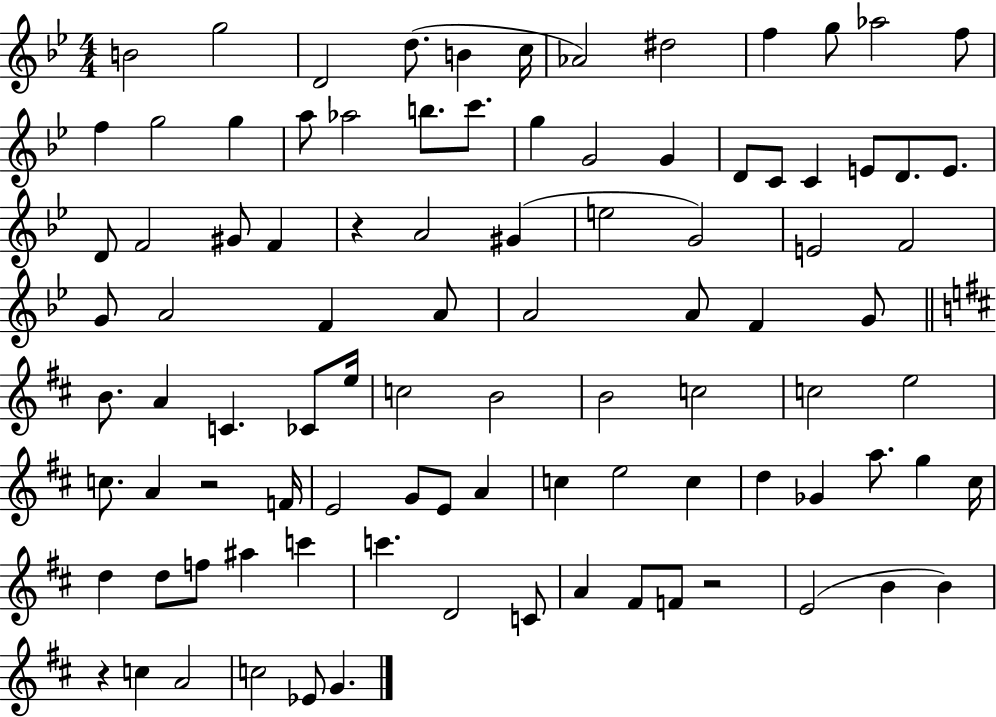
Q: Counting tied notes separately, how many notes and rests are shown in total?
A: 95